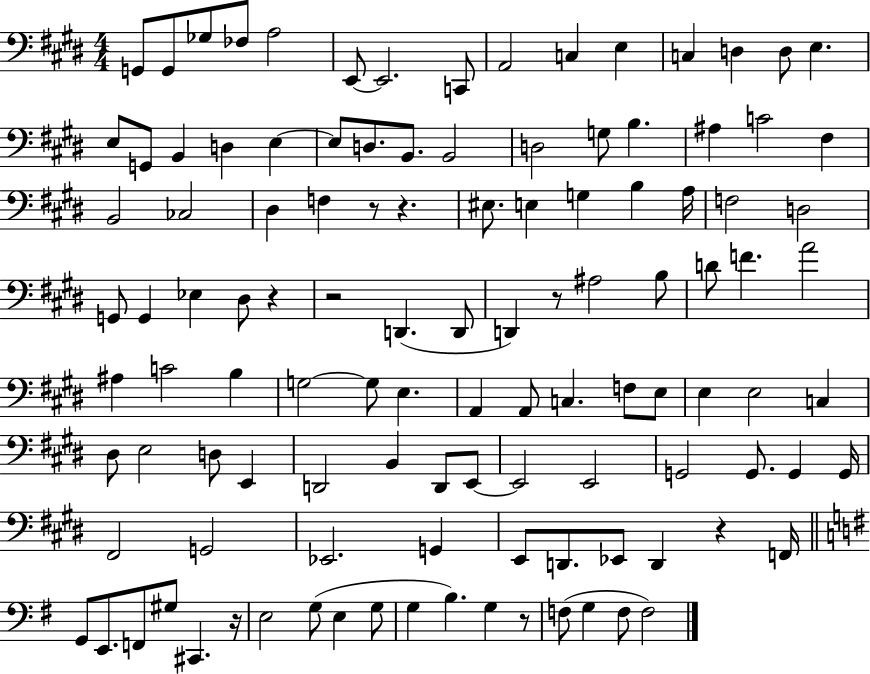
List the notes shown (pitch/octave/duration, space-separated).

G2/e G2/e Gb3/e Fb3/e A3/h E2/e E2/h. C2/e A2/h C3/q E3/q C3/q D3/q D3/e E3/q. E3/e G2/e B2/q D3/q E3/q E3/e D3/e. B2/e. B2/h D3/h G3/e B3/q. A#3/q C4/h F#3/q B2/h Cb3/h D#3/q F3/q R/e R/q. E#3/e. E3/q G3/q B3/q A3/s F3/h D3/h G2/e G2/q Eb3/q D#3/e R/q R/h D2/q. D2/e D2/q R/e A#3/h B3/e D4/e F4/q. A4/h A#3/q C4/h B3/q G3/h G3/e E3/q. A2/q A2/e C3/q. F3/e E3/e E3/q E3/h C3/q D#3/e E3/h D3/e E2/q D2/h B2/q D2/e E2/e E2/h E2/h G2/h G2/e. G2/q G2/s F#2/h G2/h Eb2/h. G2/q E2/e D2/e. Eb2/e D2/q R/q F2/s G2/e E2/e. F2/e G#3/e C#2/q. R/s E3/h G3/e E3/q G3/e G3/q B3/q. G3/q R/e F3/e G3/q F3/e F3/h